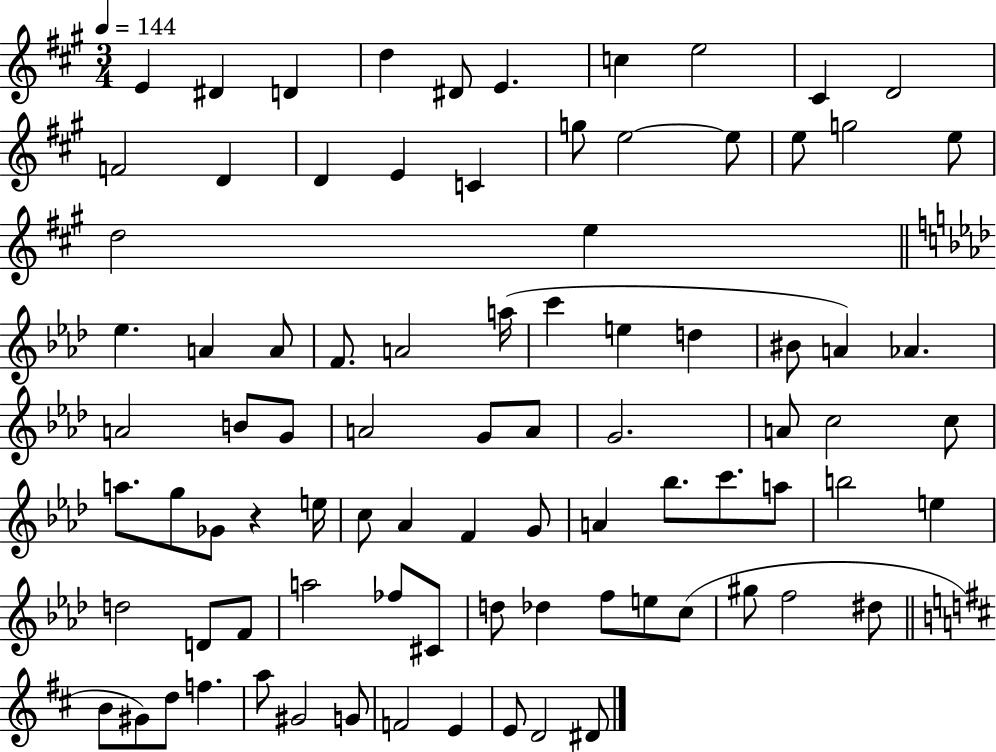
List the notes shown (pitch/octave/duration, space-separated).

E4/q D#4/q D4/q D5/q D#4/e E4/q. C5/q E5/h C#4/q D4/h F4/h D4/q D4/q E4/q C4/q G5/e E5/h E5/e E5/e G5/h E5/e D5/h E5/q Eb5/q. A4/q A4/e F4/e. A4/h A5/s C6/q E5/q D5/q B#4/e A4/q Ab4/q. A4/h B4/e G4/e A4/h G4/e A4/e G4/h. A4/e C5/h C5/e A5/e. G5/e Gb4/e R/q E5/s C5/e Ab4/q F4/q G4/e A4/q Bb5/e. C6/e. A5/e B5/h E5/q D5/h D4/e F4/e A5/h Fb5/e C#4/e D5/e Db5/q F5/e E5/e C5/e G#5/e F5/h D#5/e B4/e G#4/e D5/e F5/q. A5/e G#4/h G4/e F4/h E4/q E4/e D4/h D#4/e